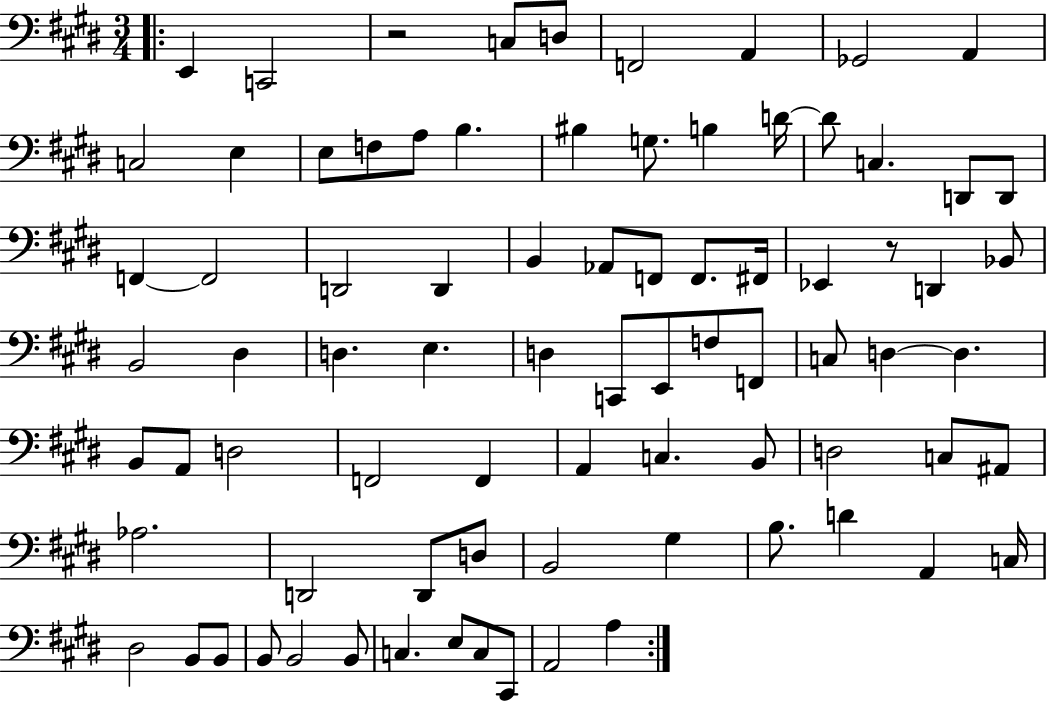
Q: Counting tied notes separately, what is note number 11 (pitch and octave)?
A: E3